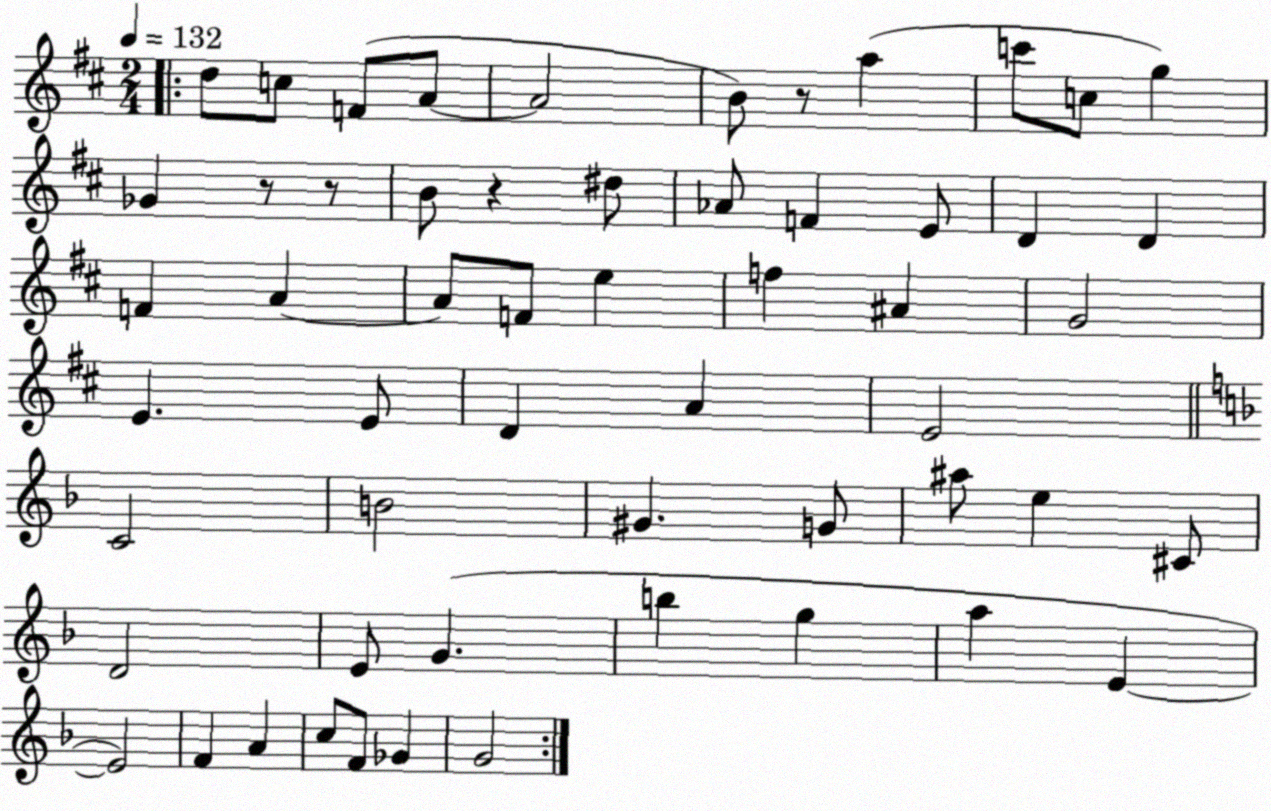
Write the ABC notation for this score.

X:1
T:
M:2/4
L:1/8
Q:1/4=132
K:D
|: d =c (=F A- | A4 | B) z (a2 | =c' =c g2) |
_G2 z z | B z2 ^d | _A =F2 E | D2 D2 |
=F2 A2- | A =F e2 | =f2 ^A2 | G4 |
E3 E | D2 A2 | E4 ||
K:F
C4 | =B4 | ^G3 =G | ^a e2 ^C |
D4 | E (G3 | =b2 g2 | a2 E2- |
E4) | F2 A2 | c F _G2 | G4 :|